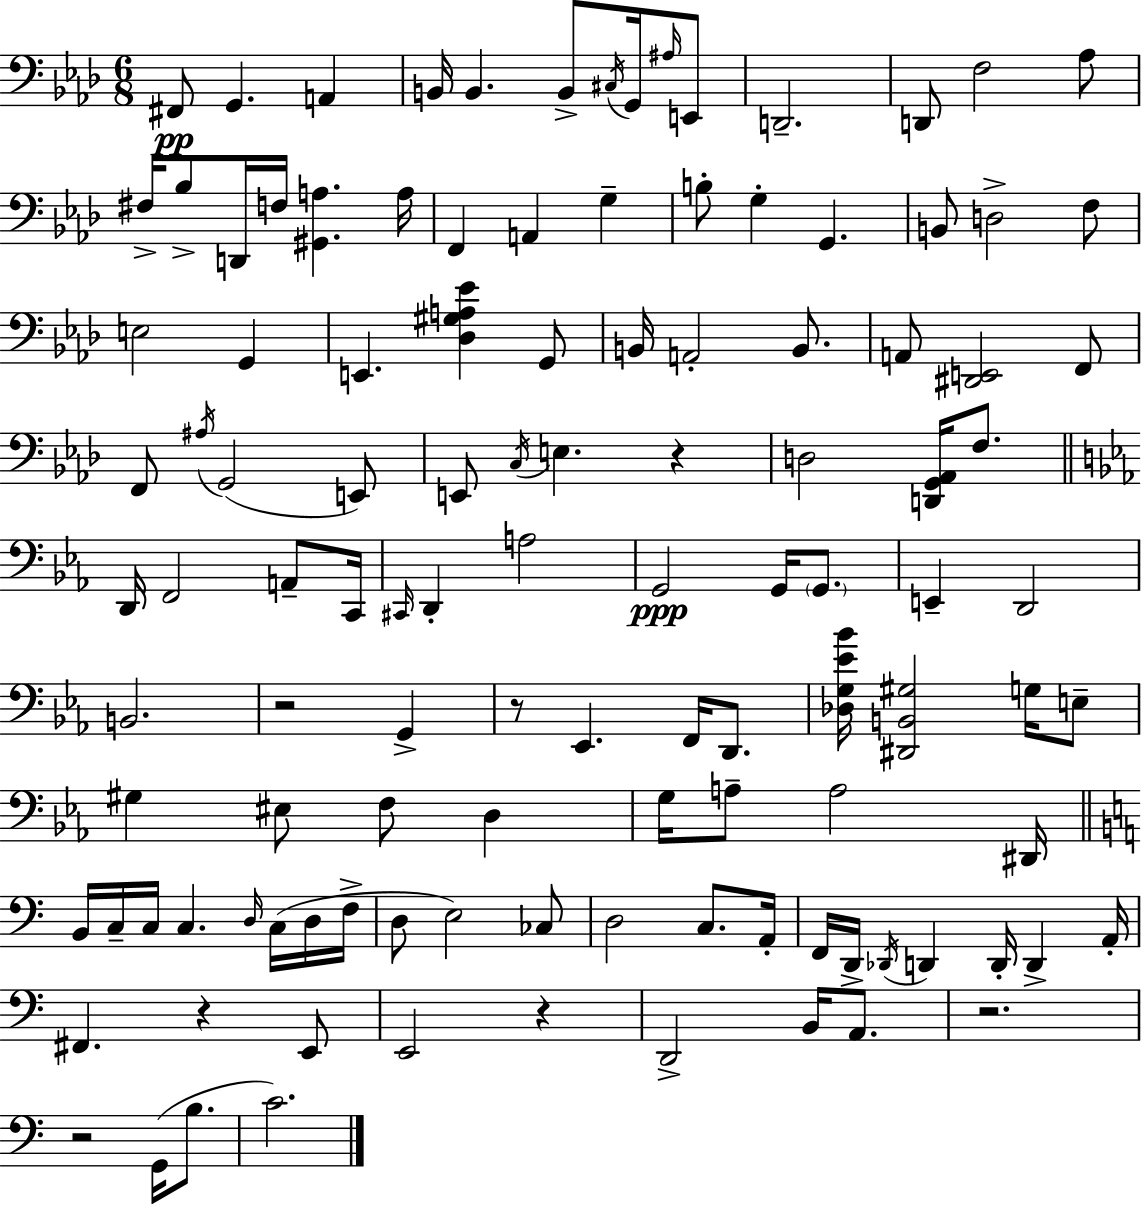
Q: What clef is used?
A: bass